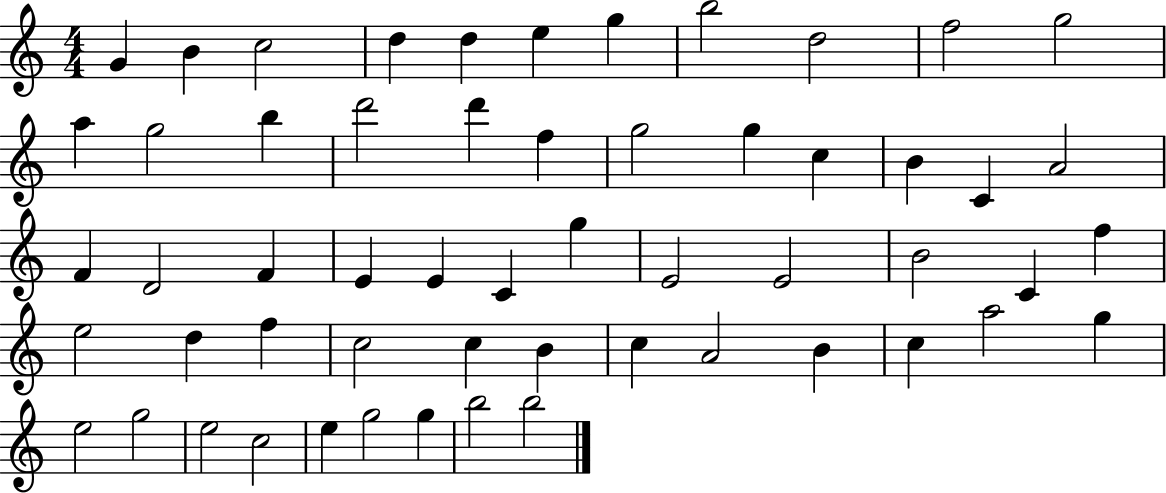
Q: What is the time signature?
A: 4/4